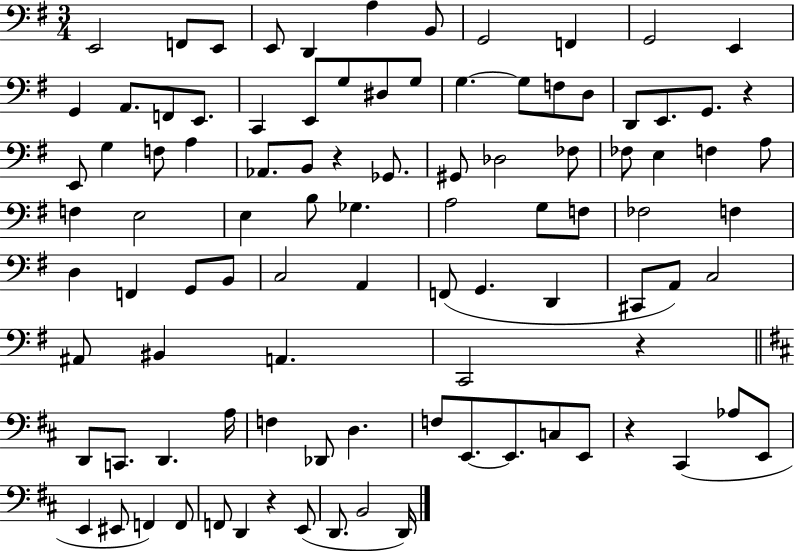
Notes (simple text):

E2/h F2/e E2/e E2/e D2/q A3/q B2/e G2/h F2/q G2/h E2/q G2/q A2/e. F2/e E2/e. C2/q E2/e G3/e D#3/e G3/e G3/q. G3/e F3/e D3/e D2/e E2/e. G2/e. R/q E2/e G3/q F3/e A3/q Ab2/e. B2/e R/q Gb2/e. G#2/e Db3/h Fb3/e Fb3/e E3/q F3/q A3/e F3/q E3/h E3/q B3/e Gb3/q. A3/h G3/e F3/e Fb3/h F3/q D3/q F2/q G2/e B2/e C3/h A2/q F2/e G2/q. D2/q C#2/e A2/e C3/h A#2/e B#2/q A2/q. C2/h R/q D2/e C2/e. D2/q. A3/s F3/q Db2/e D3/q. F3/e E2/e. E2/e. C3/e E2/e R/q C#2/q Ab3/e E2/e E2/q E#2/e F2/q F2/e F2/e D2/q R/q E2/e D2/e. B2/h D2/s